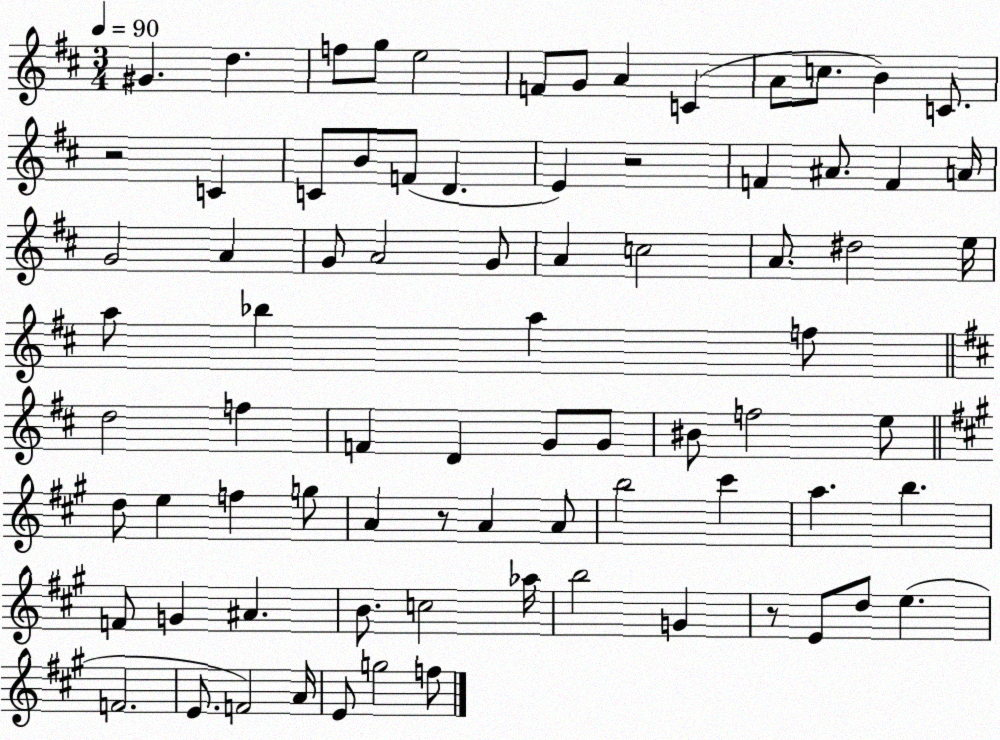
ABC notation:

X:1
T:
M:3/4
L:1/8
Q:1/4=90
K:D
^G3 d3 | =f g e4 | =F G A2 (=C2 | A =c3/2 B2) =C3/2 |
z4 =C2 | =C B (=F D3 | E2) z4 | =F2 ^A3/2 =F2 =A/2 |
G4 A2 | G A4 G | A2 =c4 | A3/2 ^d4 e/2 |
a _b2 a2 =f ||
K:Bm
d4 =f2 | =F2 D2 G G | ^B =f4 e ||
K:A
d e2 =f2 =g | A2 z A2 A | b4 c'2 | a3 b3 |
=F =G2 ^A3 | B3/2 =c4 _a/2 | b4 =G2 | z E d (e3 |
=F6 | E3/2 =F4) A/2 | E =g4 =f |]